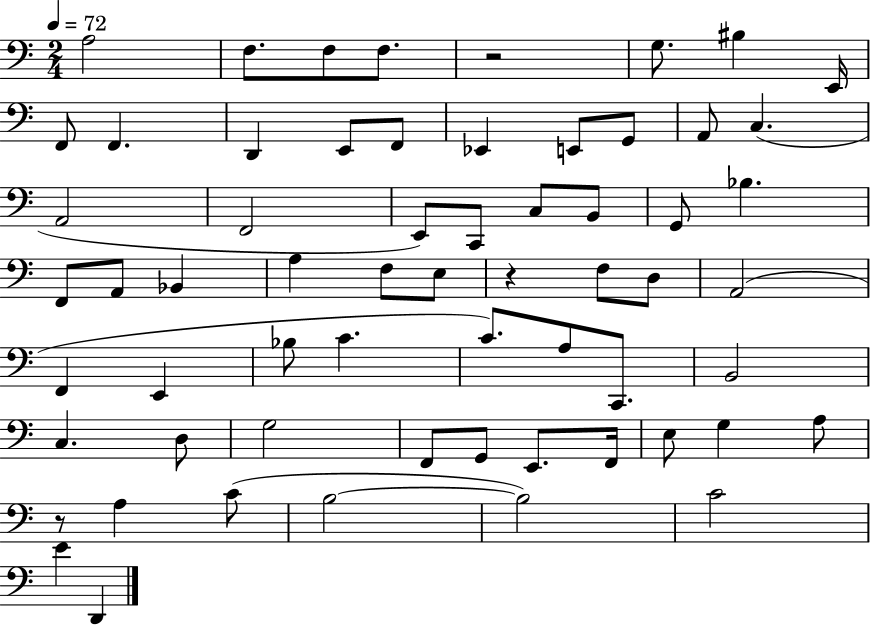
{
  \clef bass
  \numericTimeSignature
  \time 2/4
  \key c \major
  \tempo 4 = 72
  a2 | f8. f8 f8. | r2 | g8. bis4 e,16 | \break f,8 f,4. | d,4 e,8 f,8 | ees,4 e,8 g,8 | a,8 c4.( | \break a,2 | f,2 | e,8) c,8 c8 b,8 | g,8 bes4. | \break f,8 a,8 bes,4 | a4 f8 e8 | r4 f8 d8 | a,2( | \break f,4 e,4 | bes8 c'4. | c'8.) a8 c,8. | b,2 | \break c4. d8 | g2 | f,8 g,8 e,8. f,16 | e8 g4 a8 | \break r8 a4 c'8( | b2~ | b2) | c'2 | \break e'4 d,4 | \bar "|."
}